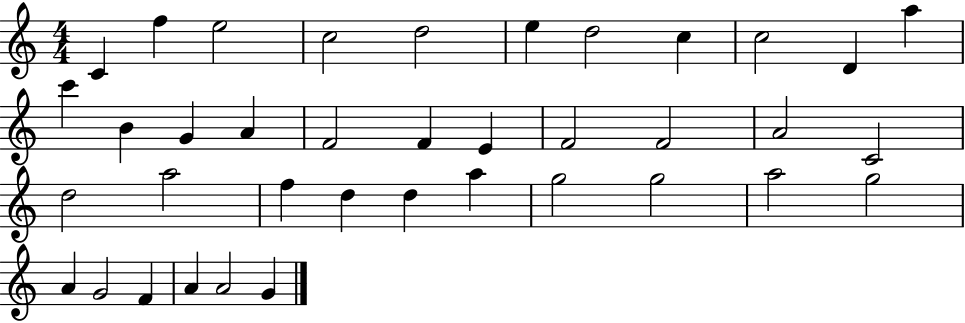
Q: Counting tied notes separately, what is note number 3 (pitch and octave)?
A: E5